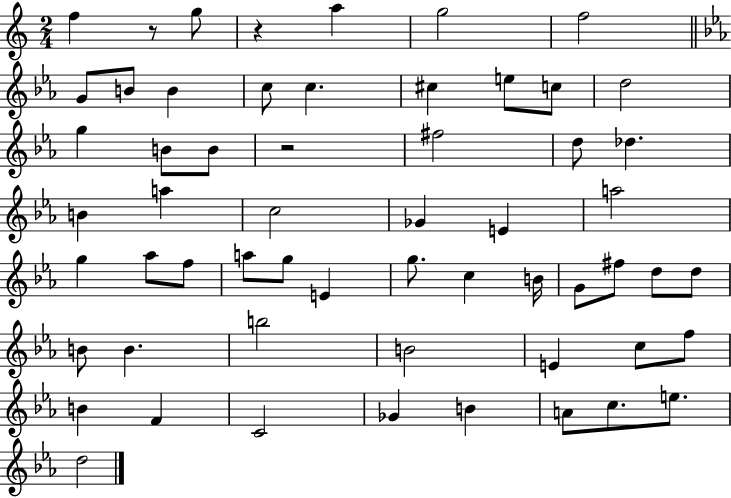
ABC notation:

X:1
T:
M:2/4
L:1/8
K:C
f2 z g | z2 a2 | g4 | f4 ||
K:Eb
G =B =B2 | c c3 | ^c2 =e =c | d4 |
g2 =B =B | z4 | ^f4 | d _d3 |
=B2 =a2 | c4 | _G2 =E2 | =a4 |
g2 a f | =a g =E2 | g3/2 c2 =B/2 | G ^f d d |
=B =B3 | =b4 | =B4 | =E2 c f |
=B2 F2 | C4 | _G2 =B2 | =A c3/2 =e3/2 |
d4 |]